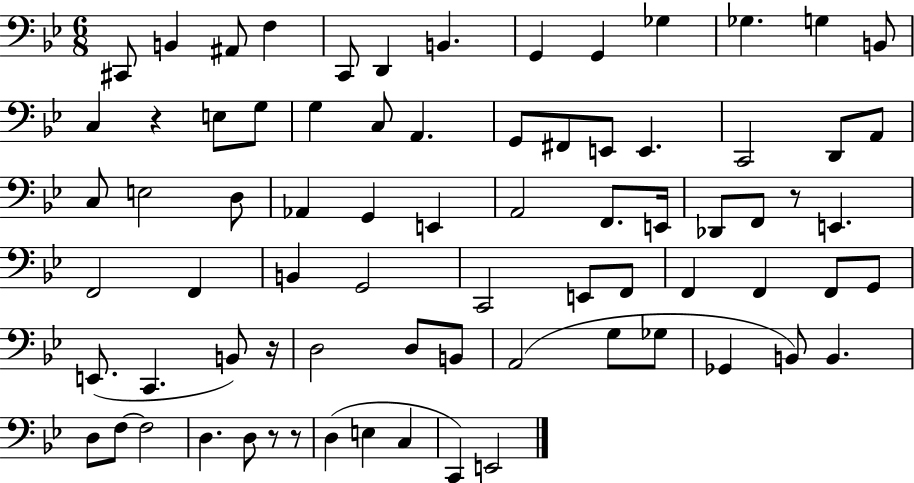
{
  \clef bass
  \numericTimeSignature
  \time 6/8
  \key bes \major
  cis,8 b,4 ais,8 f4 | c,8 d,4 b,4. | g,4 g,4 ges4 | ges4. g4 b,8 | \break c4 r4 e8 g8 | g4 c8 a,4. | g,8 fis,8 e,8 e,4. | c,2 d,8 a,8 | \break c8 e2 d8 | aes,4 g,4 e,4 | a,2 f,8. e,16 | des,8 f,8 r8 e,4. | \break f,2 f,4 | b,4 g,2 | c,2 e,8 f,8 | f,4 f,4 f,8 g,8 | \break e,8.( c,4. b,8) r16 | d2 d8 b,8 | a,2( g8 ges8 | ges,4 b,8) b,4. | \break d8 f8~ f2 | d4. d8 r8 r8 | d4( e4 c4 | c,4) e,2 | \break \bar "|."
}